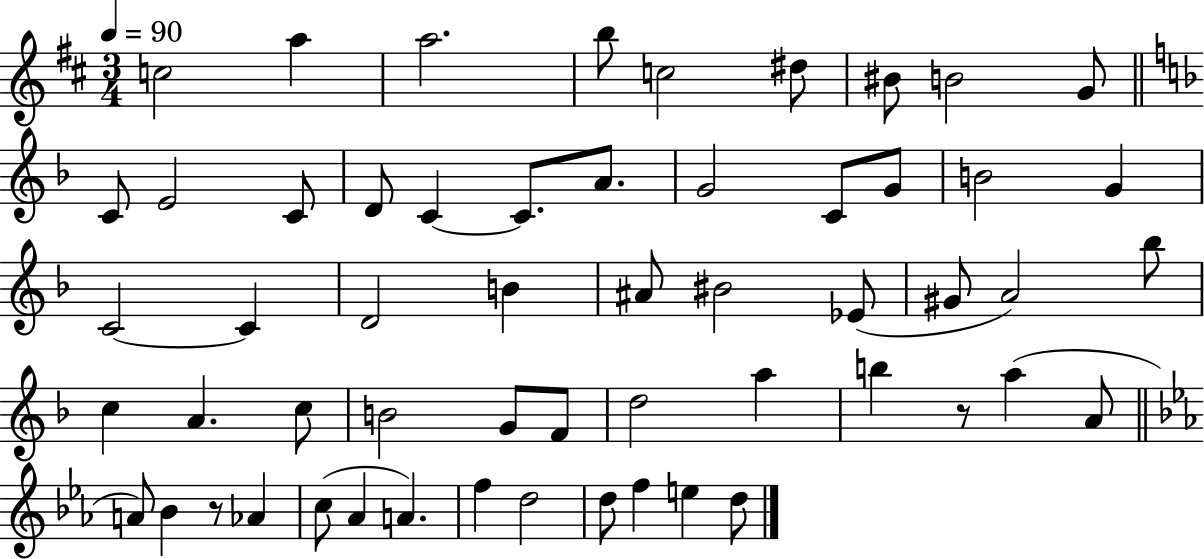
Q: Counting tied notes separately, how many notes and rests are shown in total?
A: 56